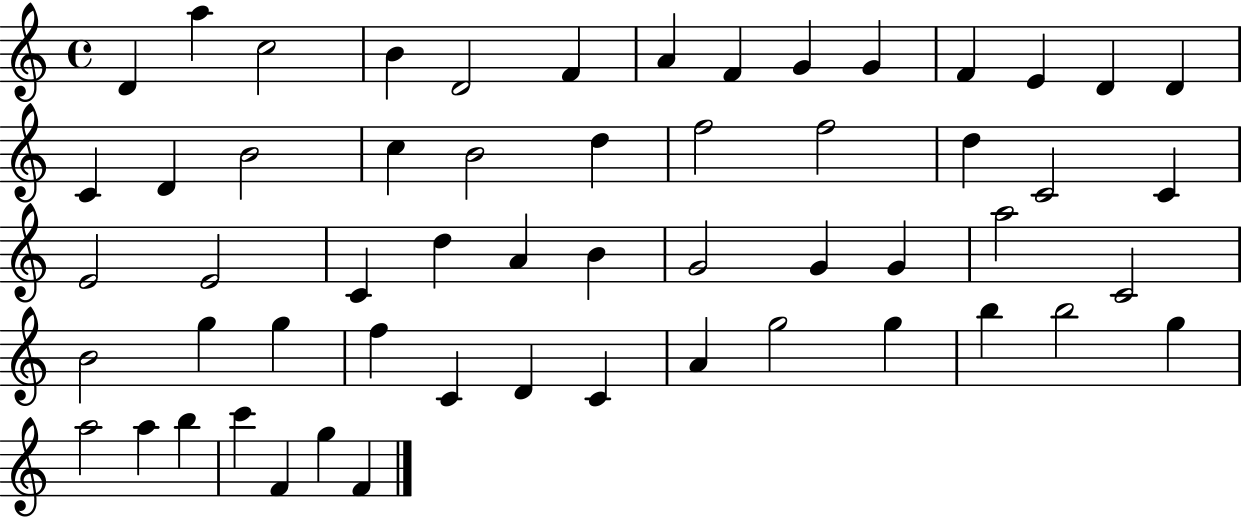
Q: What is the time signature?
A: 4/4